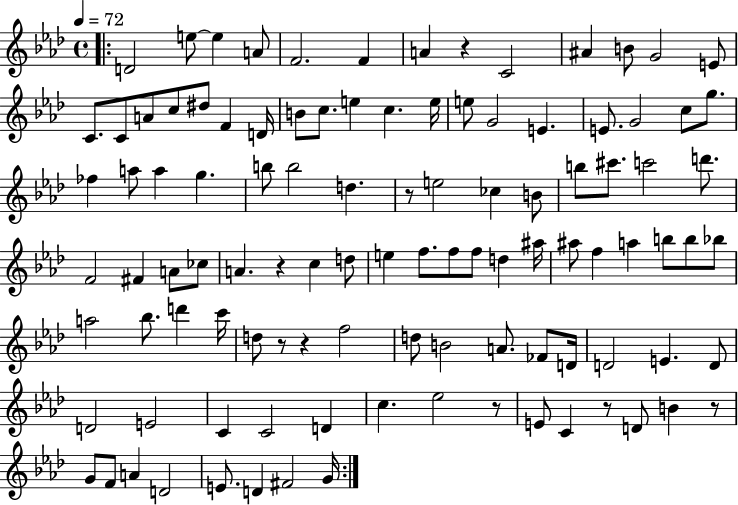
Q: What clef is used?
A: treble